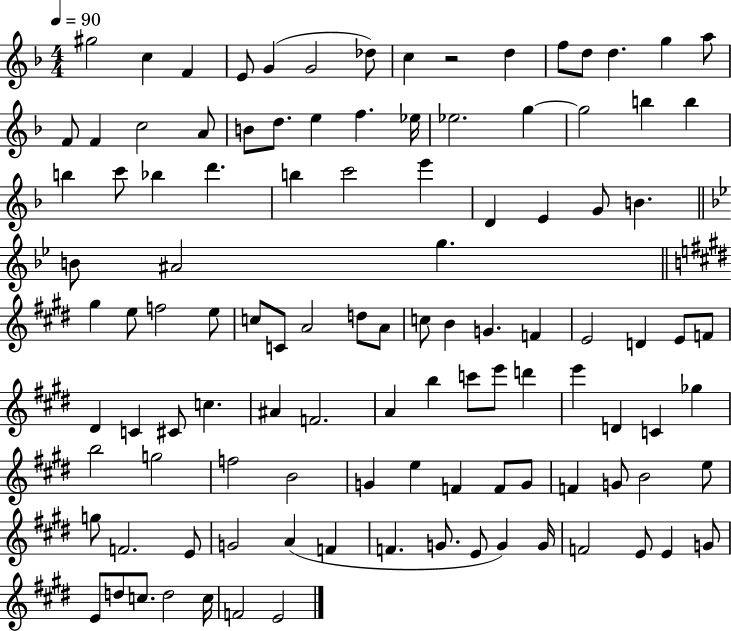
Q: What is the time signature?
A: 4/4